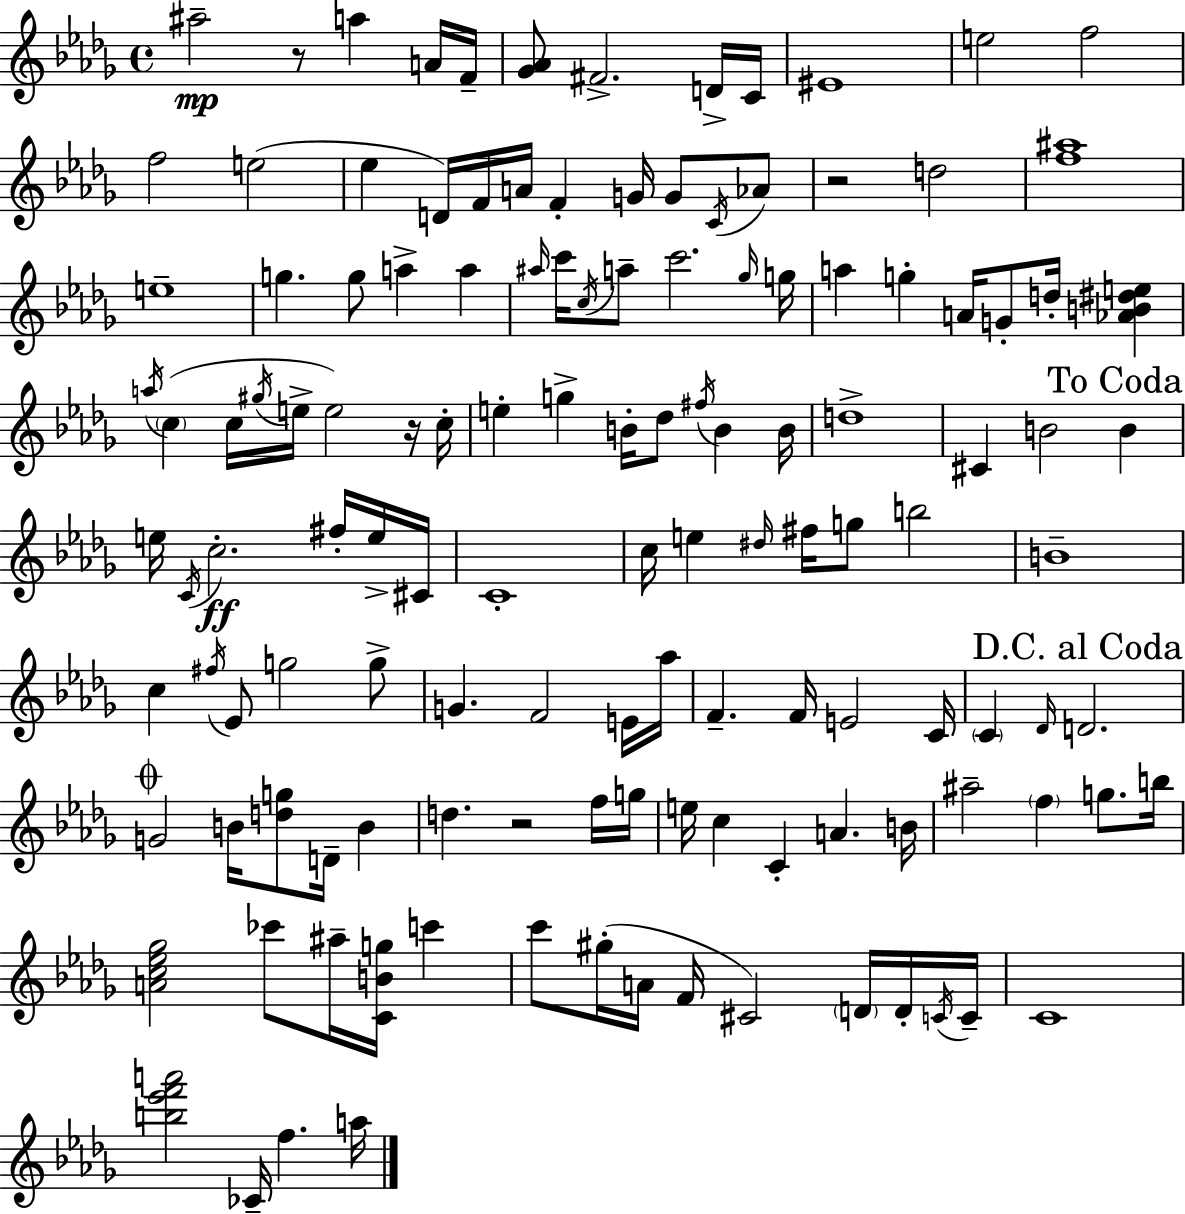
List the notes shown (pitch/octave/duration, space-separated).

A#5/h R/e A5/q A4/s F4/s [Gb4,Ab4]/e F#4/h. D4/s C4/s E#4/w E5/h F5/h F5/h E5/h Eb5/q D4/s F4/s A4/s F4/q G4/s G4/e {C4/s} Ab4/e R/h D5/h [F5,A#5]/w E5/w G5/q. G5/e A5/q A5/q {A#5/s} C6/s {C5/s} A5/e C6/h. {Gb5/s} G5/s A5/q G5/q A4/s G4/e D5/s [Ab4,B4,D#5,E5]/q {A5/s} C5/q C5/s {G#5/s} E5/s E5/h R/s C5/s E5/q G5/q B4/s Db5/e {F#5/s} B4/q B4/s D5/w C#4/q B4/h B4/q E5/s {C4/s} C5/h. F#5/s E5/s C#4/s C4/w C5/s E5/q {D#5/s} F#5/s G5/e B5/h B4/w C5/q {F#5/s} Eb4/e G5/h G5/e G4/q. F4/h E4/s Ab5/s F4/q. F4/s E4/h C4/s C4/q {Db4/s} D4/h. G4/h B4/s [D5,G5]/e D4/s B4/q D5/q. R/h F5/s G5/s E5/s C5/q C4/q A4/q. B4/s A#5/h F5/q G5/e. B5/s [A4,C5,Eb5,Gb5]/h Cb6/e A#5/s [C4,B4,G5]/s C6/q C6/e G#5/s A4/s F4/s C#4/h D4/s D4/s {C4/s} C4/s C4/w [B5,Eb6,F6,A6]/h Cb4/s F5/q. A5/s